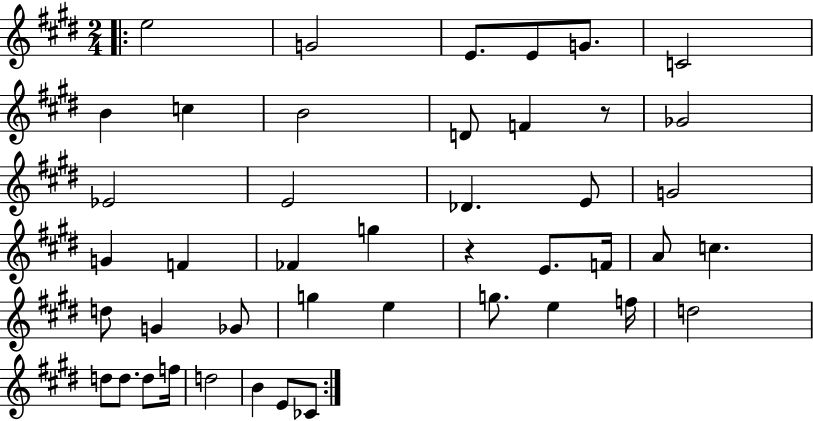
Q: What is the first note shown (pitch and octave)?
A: E5